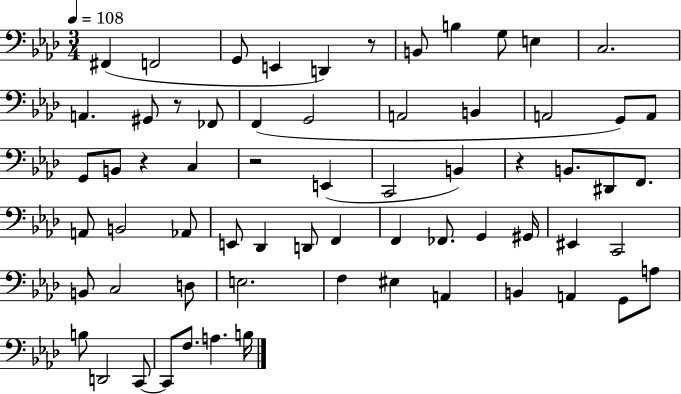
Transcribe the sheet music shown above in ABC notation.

X:1
T:
M:3/4
L:1/8
Q:1/4=108
K:Ab clef=bass
(^F,,2 =F,,4 | G,, =E,,2 =D,,2) z | =B,, =B,2 G, =E,2 | C,6 |
=A,,3 ^G,, z _F,, | (F,,2 G,,4 | =A,,4 =B,,2 | =A,,4 G,,) =A,, |
G,, =B,, z2 C,2 | z4 (=E,,2 | C,,4 =B,,2) | z2 =B,,3/2 ^D,, F,,3/2 |
=A,, =B,,4 _A,, | =E,, D,,2 =D,, F,,2 | F,,2 _F,,3/2 G,,2 ^G,,/2 | ^E,,2 C,,4 |
=B,, C,4 =D, | =E,6 | F,2 ^E,2 =A,,2 | =B,,2 =A,,2 G,, =A, |
=B, =D,,4 C,,- | C,, F,3/2 =A,3 =B,/2 |]